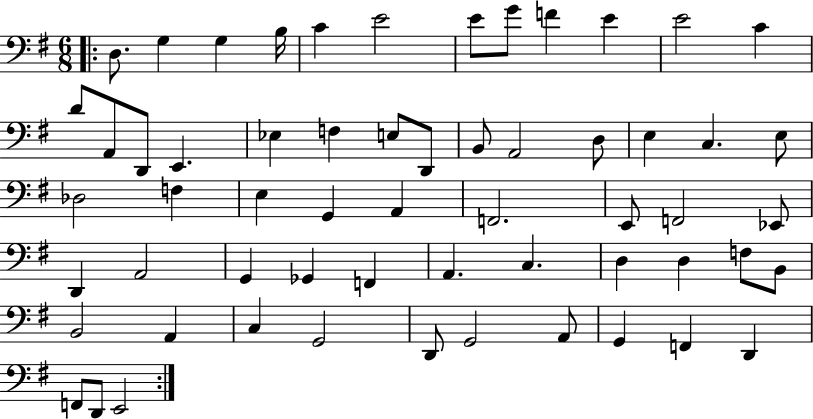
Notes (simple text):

D3/e. G3/q G3/q B3/s C4/q E4/h E4/e G4/e F4/q E4/q E4/h C4/q D4/e A2/e D2/e E2/q. Eb3/q F3/q E3/e D2/e B2/e A2/h D3/e E3/q C3/q. E3/e Db3/h F3/q E3/q G2/q A2/q F2/h. E2/e F2/h Eb2/e D2/q A2/h G2/q Gb2/q F2/q A2/q. C3/q. D3/q D3/q F3/e B2/e B2/h A2/q C3/q G2/h D2/e G2/h A2/e G2/q F2/q D2/q F2/e D2/e E2/h